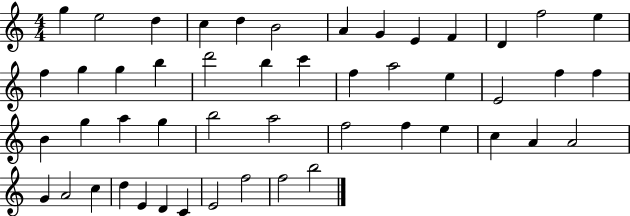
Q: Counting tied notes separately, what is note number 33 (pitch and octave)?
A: F5